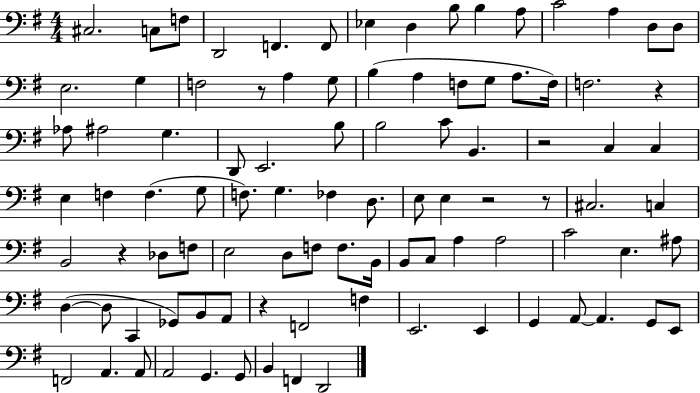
{
  \clef bass
  \numericTimeSignature
  \time 4/4
  \key g \major
  cis2. c8 f8 | d,2 f,4. f,8 | ees4 d4 b8 b4 a8 | c'2 a4 d8 d8 | \break e2. g4 | f2 r8 a4 g8 | b4( a4 f8 g8 a8. f16) | f2. r4 | \break aes8 ais2 g4. | d,8 e,2. b8 | b2 c'8 b,4. | r2 c4 c4 | \break e4 f4 f4.( g8 | f8.) g4. fes4 d8. | e8 e4 r2 r8 | cis2. c4 | \break b,2 r4 des8 f8 | e2 d8 f8 f8. b,16 | b,8 c8 a4 a2 | c'2 e4. ais8 | \break d4~( d8 c,4 ges,8) b,8 a,8 | r4 f,2 f4 | e,2. e,4 | g,4 a,8~ a,4. g,8 e,8 | \break f,2 a,4. a,8 | a,2 g,4. g,8 | b,4 f,4 d,2 | \bar "|."
}